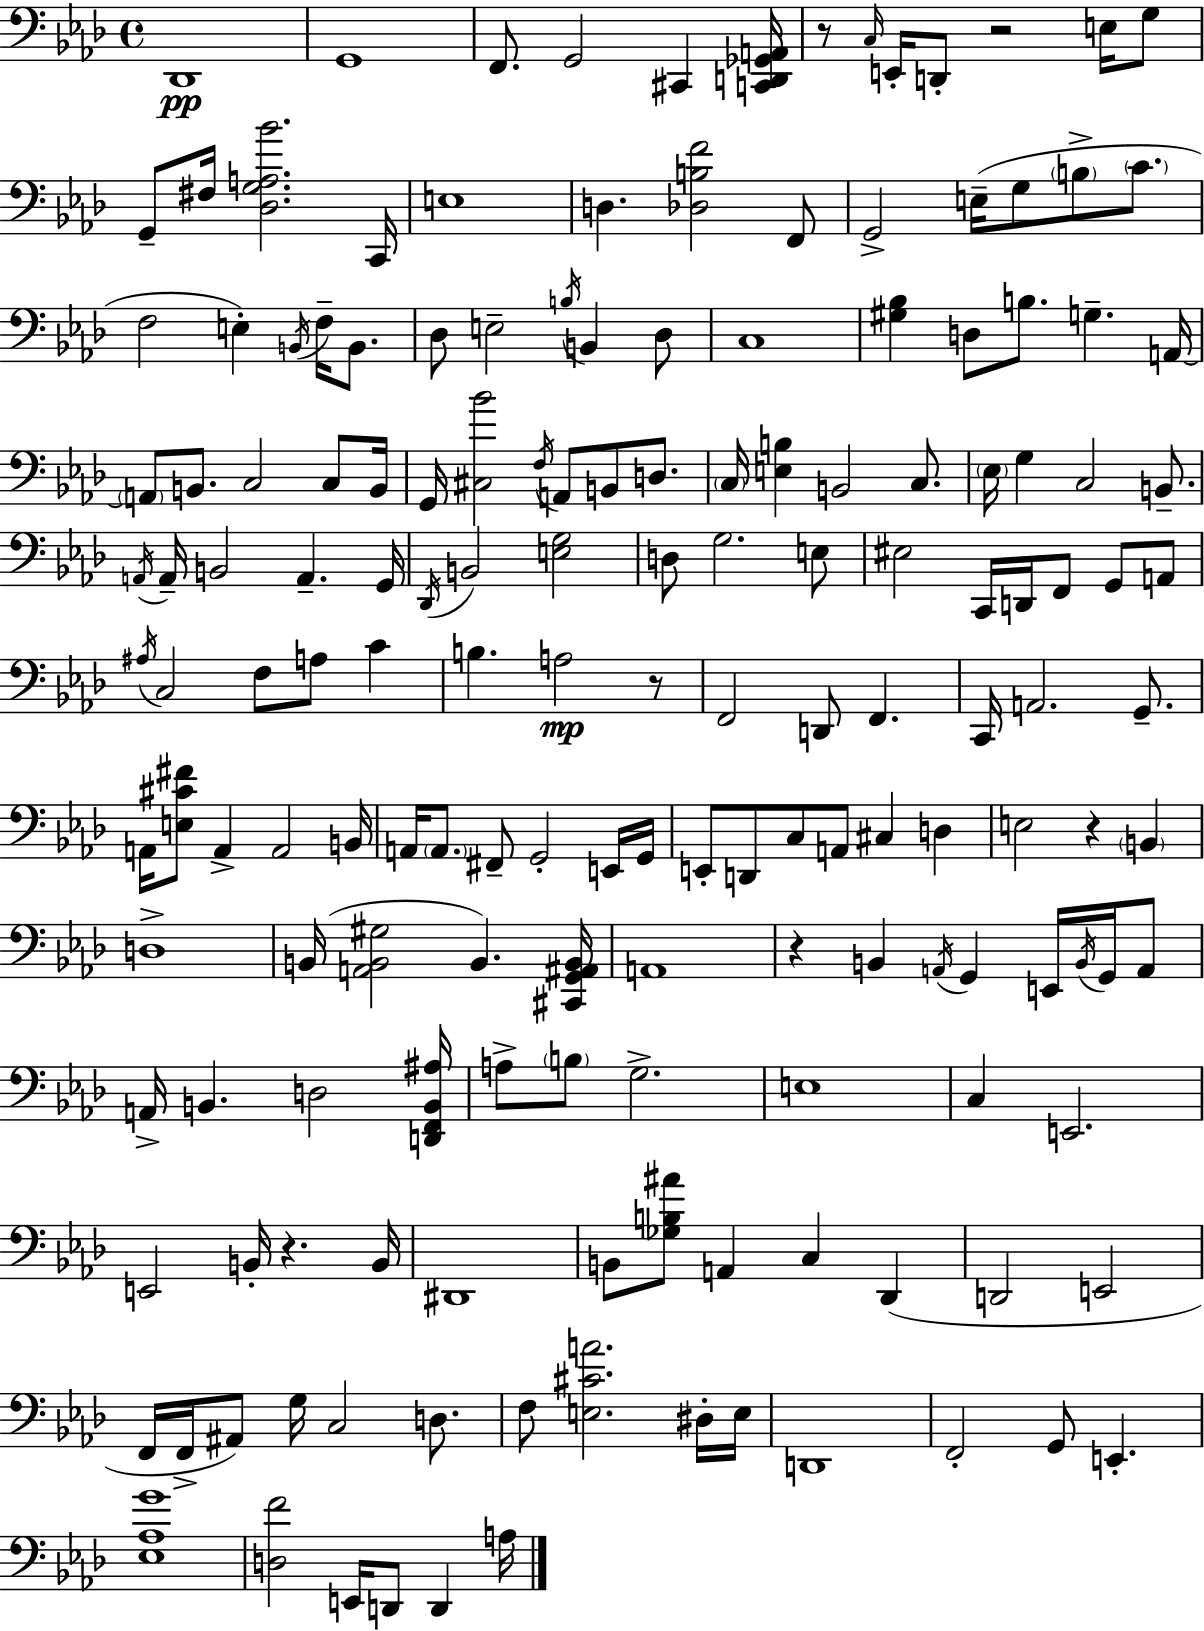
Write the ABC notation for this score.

X:1
T:
M:C
L:1/8
K:Ab clef=bass
!pp!D,,8 | G,,8 | F,,3/2 G,,4 ^C,,2 [=C,,=D,,_G,,=A,,]/2 | z {C,/2} .=E,,/2 .=D,, z4 =E,/2 G, |
!tenuto!G,, ^F,/2 [D,G,=A,B]6 C,,/2 | =E,8 | =D,3 [_D,=B,F]4 F,, | !accent!G,,4 (!tenuto!=E,/2 G, !accent!=B, C3/2 |
F,4 .=E,2) {/=B,,/2} !tenuto!F,/2 =B,,3/2 | D, !tenuto!=E,4 {/=B,/2} =B,,2 D, | C,8 | [^G,B,]2 =D, =B,3/2 !tenuto!=G,3 =A,,/2- |
=A,, =B,,3/2 C,4 C, =B,,/2 | G,,/2 [^C,B]4 {/F,/2} =A,, =B,, =D,3/2 | C,/2 [=E,=B,]2 =B,,4 C,3/2 | E,/2 G,2 C,4 !tenuto!=B,,3/2 |
{/=A,,/2} !tenuto!=A,,/2 =B,,4 !tenuto!=A,,3 G,,/2 | {/D,,/2} =B,,4 [=E,G,]4 | =D, G,6 =E, | ^E,4 C,,/2 =D,,/2 F,, G,, =A,, |
{/^A,/2} C,4 F, =A, C2 | =B,3 !mp!=A,4 z | F,,4 =D,, F,,3 | C,,/2 =A,,6 !tenuto!G,,3/2 |
=A,,/2 [=E,^C^F] !accent!=A,,2 =A,,4 =B,,/2 | =A,,/2 =A,,3/2 !tenuto!^F,, .G,,4 =E,,/2 G,,/2 | .=E,, =D,, C, =A,, ^C,2 =D,2 | =E,4 z2 =B,,2 |
!accent!=D,8 | (=B,,/2 [=A,,=B,,^G,]4 =B,,3) [^C,,=G,,^A,,=B,,]/2 | =A,,8 | z2 =B,,2 {/=A,,/2} G,,2 =E,,/2 {/=B,,/2} G,,/2 =A,, |
!accent!=A,,/2 =B,,3 =D,4 [=D,,F,,=B,,^A,]/2 | !accent!=A, =B, !accent!G,6 | =E,8 | C,2 =E,,6 |
=E,,4 .=B,,/2 z3 =B,,/2 | ^D,,8 | =B,, [_G,=B,^A] =A,,2 C,2 (D,,2 | =D,,4 =E,,4 |
F,,/2 !accent!F,,/2 ^A,,) G,/2 C,4 =D,3/2 | F, [=E,^C=A]6 .^D,/2 =E,/2 | =D,,8 | .F,,4 G,, .=E,,3 |
[E,A,G]8 | [=D,F]4 =E,,/2 =D,, =D,,2 =A,/2 |]